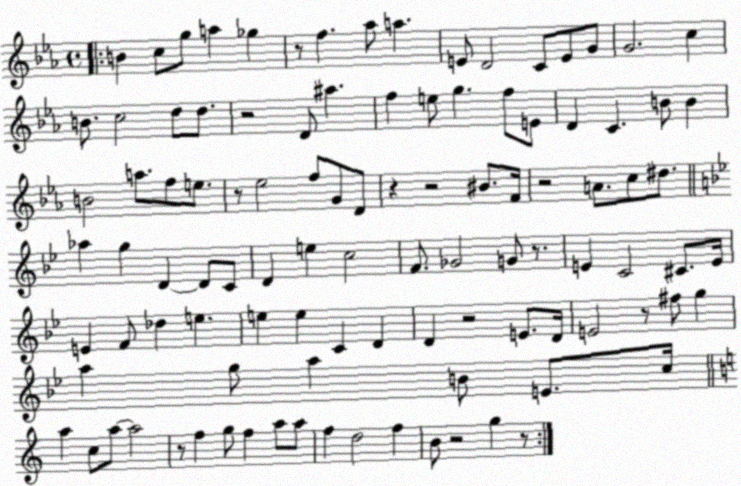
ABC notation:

X:1
T:
M:C
L:1/8
K:Eb
|: =B2 c g =a2 _g2 | z f3 a =a3 | =E D4 C =E G | G6 c2 |
=B3/2 c4 d d3/2 | z4 D ^a3 | f2 =e g3 f =E | D2 C3 =B =B2 |
=B4 =a3/2 f =e3/2 | z e4 f G D | z2 z4 ^B3/2 F/2 | z4 =A3/2 c ^d3/2 ||
K:Bb
_a2 g2 D2- D C | D2 =e2 c4 | F3/2 _G4 =G z3/2 | =E2 C4 ^C3/2 =E/2 |
=E2 F _d2 =e3 | =e2 =e2 C2 D2 | D2 z4 =E3/2 D/2 | =E4 z ^f g2 |
a2 g a2 =B =E3/2 c/2 ||
K:Am
a2 c a- a4 | z f2 g f2 a a | f2 d4 f2 | B z4 g2 z :|